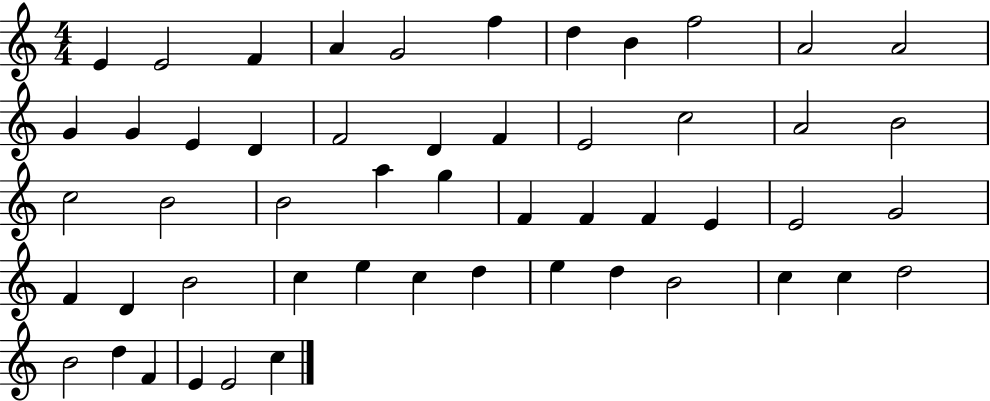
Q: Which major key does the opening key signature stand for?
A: C major